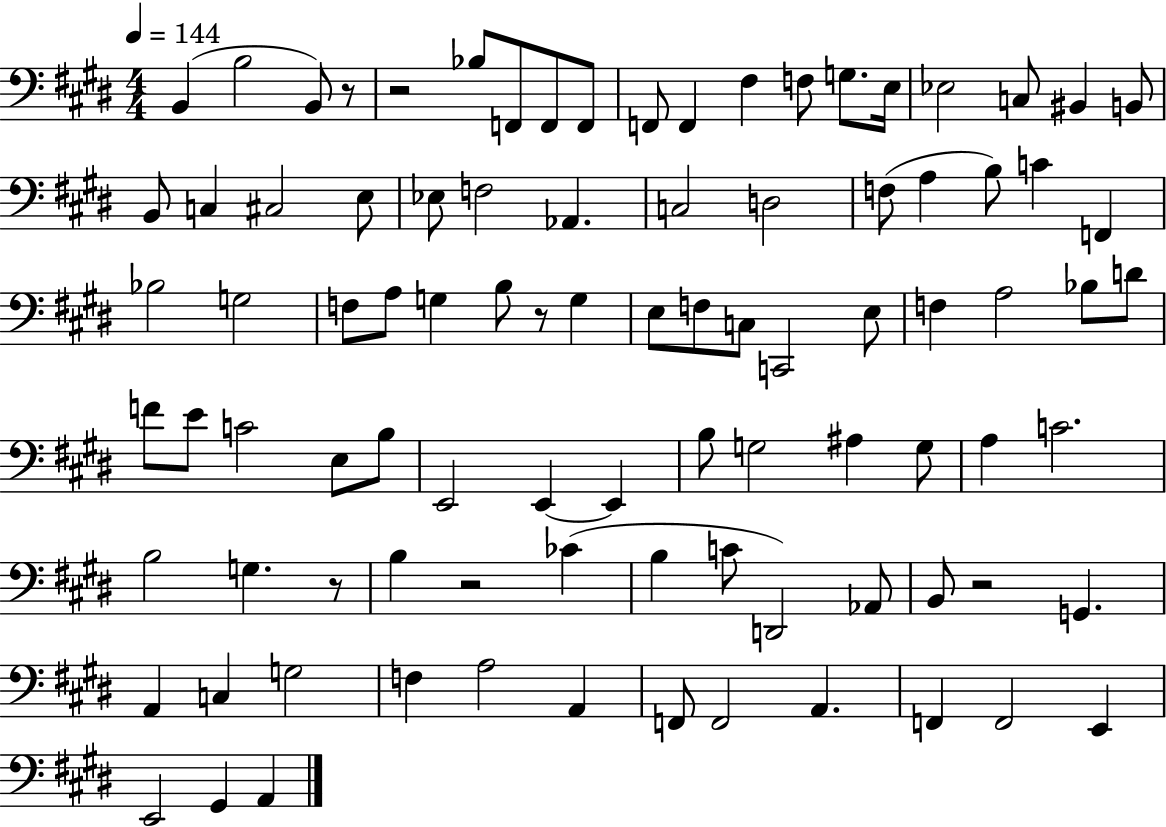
{
  \clef bass
  \numericTimeSignature
  \time 4/4
  \key e \major
  \tempo 4 = 144
  b,4( b2 b,8) r8 | r2 bes8 f,8 f,8 f,8 | f,8 f,4 fis4 f8 g8. e16 | ees2 c8 bis,4 b,8 | \break b,8 c4 cis2 e8 | ees8 f2 aes,4. | c2 d2 | f8( a4 b8) c'4 f,4 | \break bes2 g2 | f8 a8 g4 b8 r8 g4 | e8 f8 c8 c,2 e8 | f4 a2 bes8 d'8 | \break f'8 e'8 c'2 e8 b8 | e,2 e,4~ e,4 | b8 g2 ais4 g8 | a4 c'2. | \break b2 g4. r8 | b4 r2 ces'4( | b4 c'8 d,2) aes,8 | b,8 r2 g,4. | \break a,4 c4 g2 | f4 a2 a,4 | f,8 f,2 a,4. | f,4 f,2 e,4 | \break e,2 gis,4 a,4 | \bar "|."
}